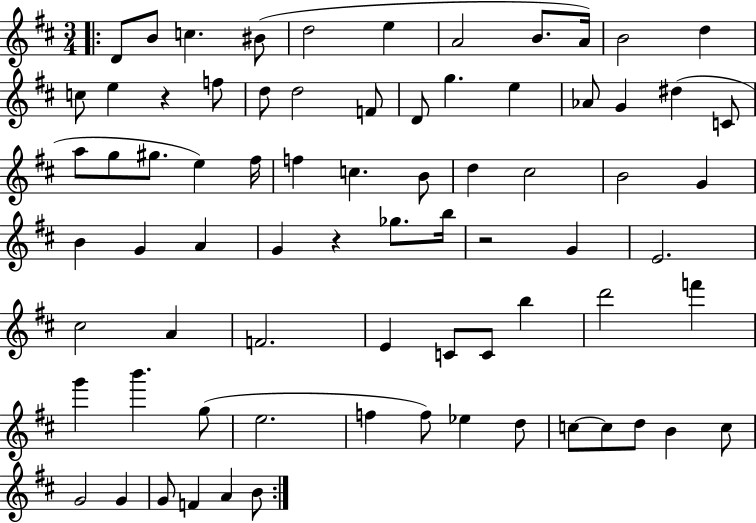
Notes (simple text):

D4/e B4/e C5/q. B#4/e D5/h E5/q A4/h B4/e. A4/s B4/h D5/q C5/e E5/q R/q F5/e D5/e D5/h F4/e D4/e G5/q. E5/q Ab4/e G4/q D#5/q C4/e A5/e G5/e G#5/e. E5/q F#5/s F5/q C5/q. B4/e D5/q C#5/h B4/h G4/q B4/q G4/q A4/q G4/q R/q Gb5/e. B5/s R/h G4/q E4/h. C#5/h A4/q F4/h. E4/q C4/e C4/e B5/q D6/h F6/q G6/q B6/q. G5/e E5/h. F5/q F5/e Eb5/q D5/e C5/e C5/e D5/e B4/q C5/e G4/h G4/q G4/e F4/q A4/q B4/e